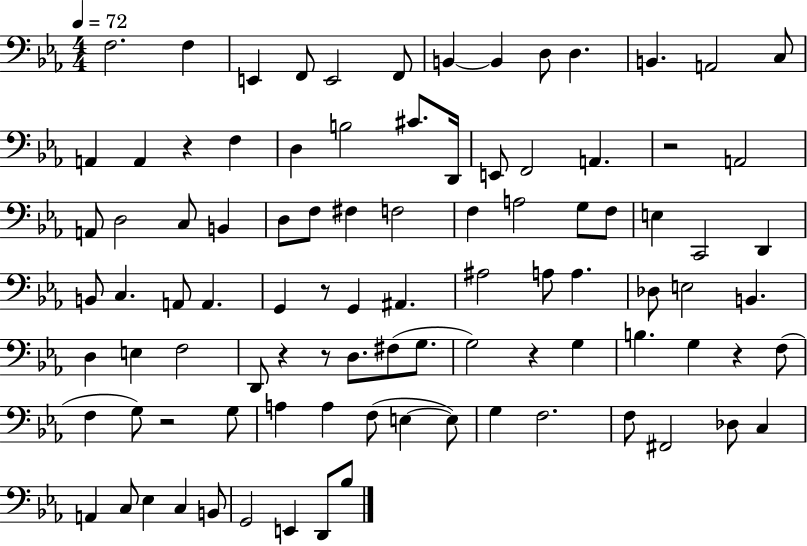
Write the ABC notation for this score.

X:1
T:
M:4/4
L:1/8
Q:1/4=72
K:Eb clef=bass
F,6 F,2 | =E,,2 F,, =E,,4 F,, | =B,,2- =B,,2 D, D,3 | =B,,3 =A,,4 C, |
=A,,2 =A,,2 z2 F,2 | D,2 =B,4 ^C3/2 D,,/2 | =E,, F,,4 =A,,3 | z4 =A,,4 |
=A,, D,4 C, =B,,2 | D, F, ^F,2 =F,4 | F,2 =A,4 G, F, | =E,2 C,,4 D,,2 |
=B,, C,3 =A,, =A,,3 | G,,2 z G,,2 ^A,,3 | ^A,4 =A, =A,3 | _D, =E,4 =B,,3 |
D,2 =E,2 F,4 | D,, z2 z D,3/2 (^F, G,3/2 | G,4) z2 G,2 | =B,3 G,2 z2 (F, |
F,2 G,) z4 G, | =A,2 =A,2 (F, =E,2- =E,) | G,2 F,6 | F, ^F,,4 _D, C,2 |
=A,,2 C, E,2 C,2 =B,, | G,,4 =E,,2 D,, B, |]